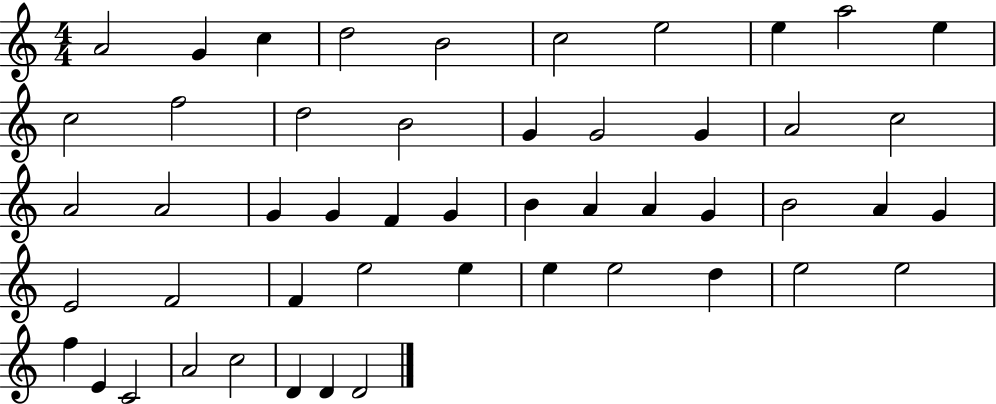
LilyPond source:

{
  \clef treble
  \numericTimeSignature
  \time 4/4
  \key c \major
  a'2 g'4 c''4 | d''2 b'2 | c''2 e''2 | e''4 a''2 e''4 | \break c''2 f''2 | d''2 b'2 | g'4 g'2 g'4 | a'2 c''2 | \break a'2 a'2 | g'4 g'4 f'4 g'4 | b'4 a'4 a'4 g'4 | b'2 a'4 g'4 | \break e'2 f'2 | f'4 e''2 e''4 | e''4 e''2 d''4 | e''2 e''2 | \break f''4 e'4 c'2 | a'2 c''2 | d'4 d'4 d'2 | \bar "|."
}